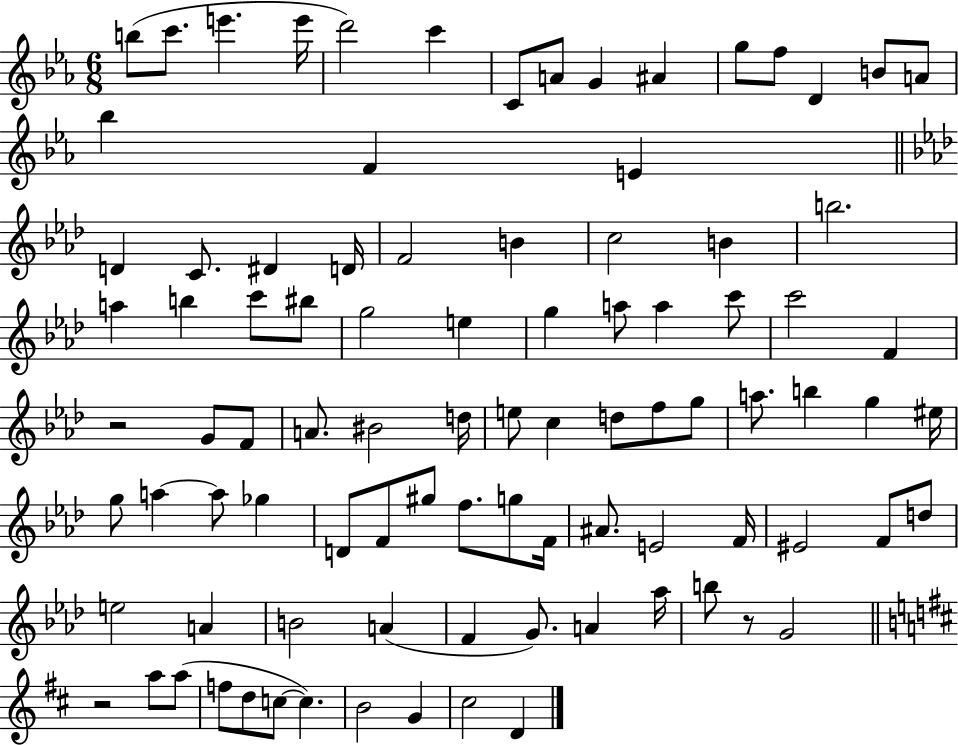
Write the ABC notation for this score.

X:1
T:
M:6/8
L:1/8
K:Eb
(=b c'3/2 =e'3 =e'/2 | d'4) c'2 | C =A G2 ^A2 | g f D2 =B =A |
b2 F2 =E2 ||
K:Ab
=D2 C3/2 ^D2 =D/2 | F4 =B2 | c4 =B2 | =b6 |
=a2 =b2 c' ^b | g4 =e2 | g2 =a =a2 c' | c'4 F2 |
z4 G F | =A3/2 ^B4 =d/2 | =e c2 =d f g | =a3/2 =b2 g2 ^e/2 |
g =a2- =a _g2 | =D F ^g f3/2 =g F/2 | ^A3/2 =E4 F/2 | ^E4 F =d |
=e4 =A2 | =B4 (=A2 | F2 G3/2) =A2 _a/2 | =b z G4 ||
K:D
z4 a (a | =f d =c- =c3) | B4 G2 | c4 D2 |]